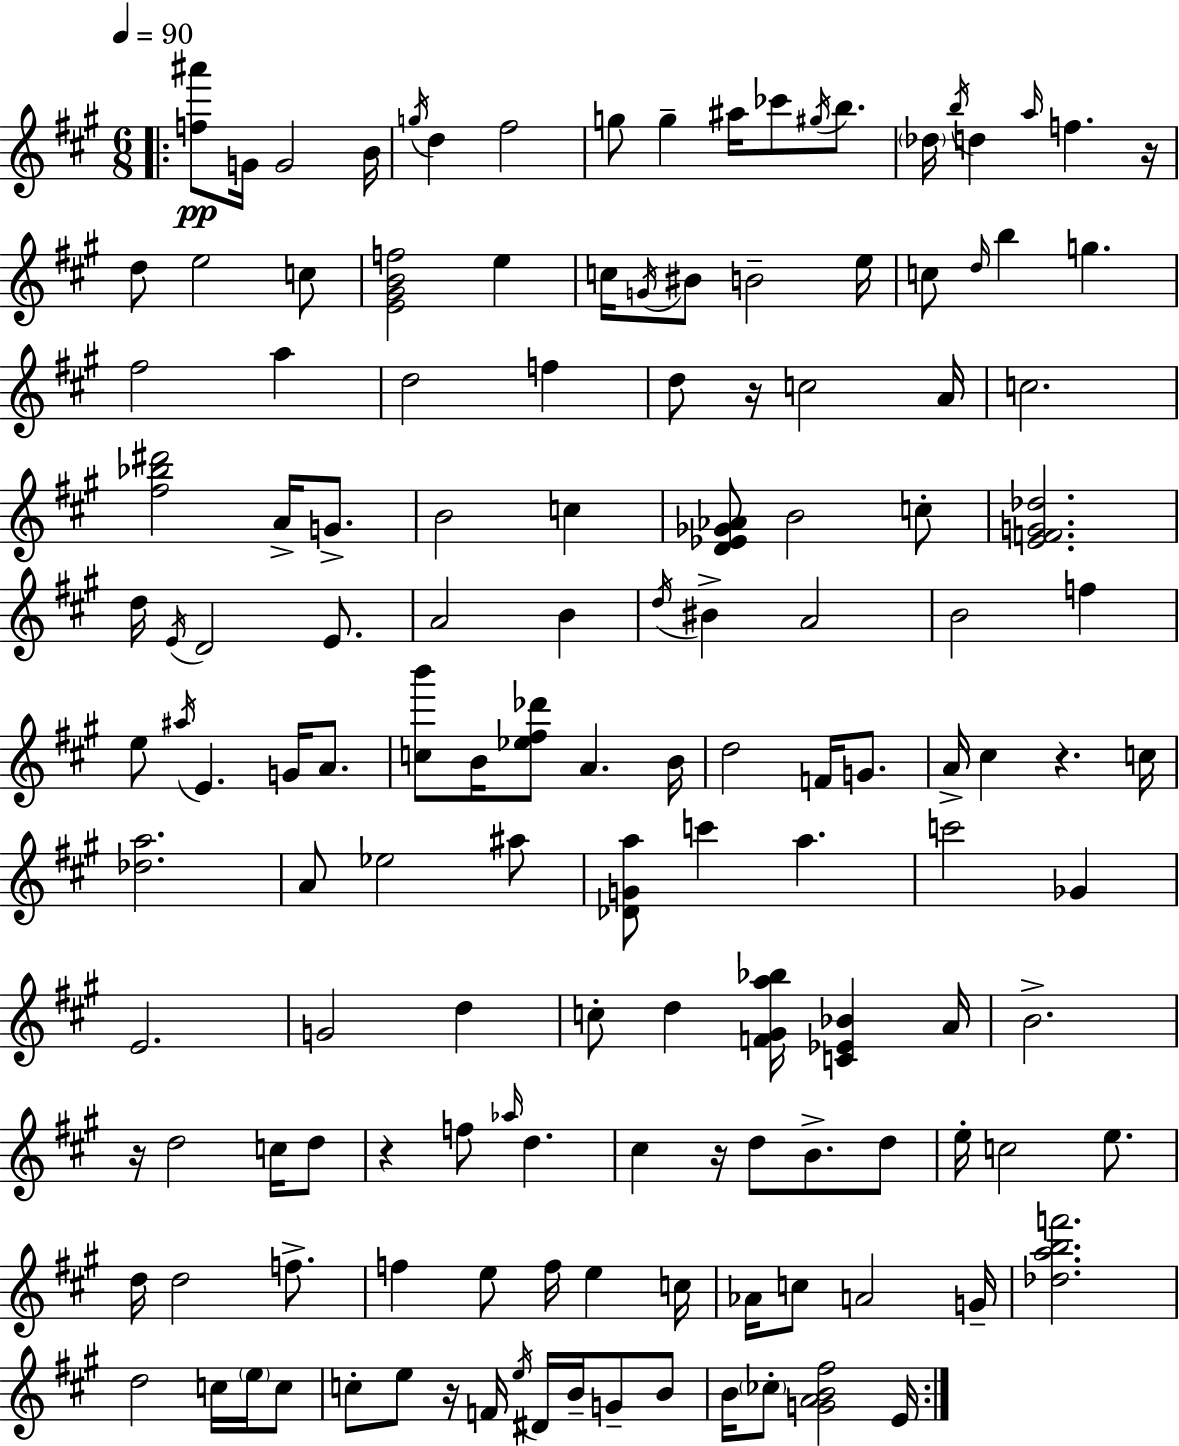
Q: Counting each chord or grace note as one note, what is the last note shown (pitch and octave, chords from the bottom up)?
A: E4